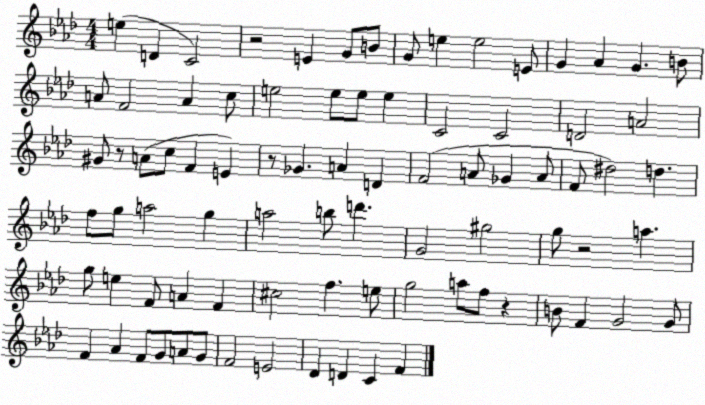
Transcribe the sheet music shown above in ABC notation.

X:1
T:
M:4/4
L:1/8
K:Ab
(=e2 =D2 C4) | z4 =E2 G =B | G =e2 =e4 =E | G2 A2 G3 =B |
=A F4 =A2 c | =e4 =e =e =e2 | C4 C4 | =D4 =A4 |
^G z (=A c F2 =E2) | z _G3 =A2 =D2 | (F4 =A _G2 =A | F ^d4) =d3 |
f g =a4 g2 | =a4 =b =d'3 | G4 ^g4 | g z4 =a3 |
g =e2 F =A2 F2 | ^c4 f3 =e | g4 =a f z2 | =B F2 G4 G |
F2 A2 F G =A G | F4 =E4 | D2 =D2 C2 F2 |]